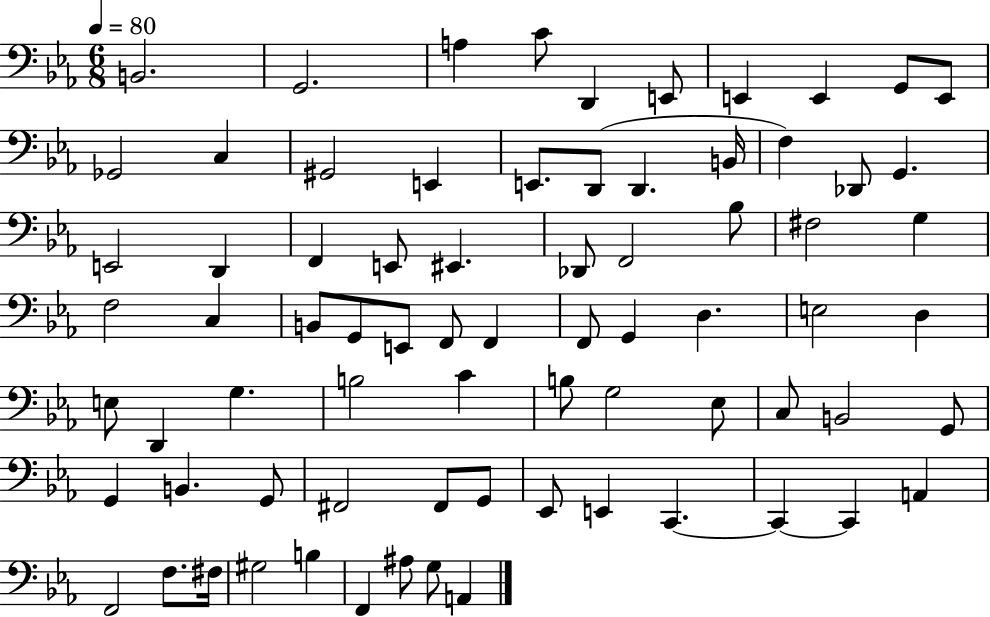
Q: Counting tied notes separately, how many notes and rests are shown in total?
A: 75